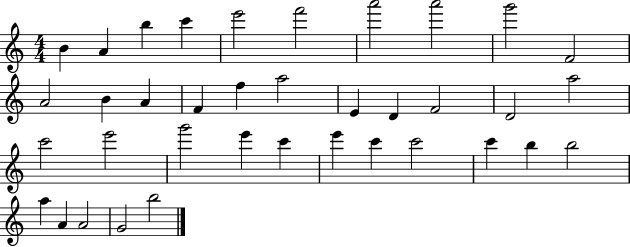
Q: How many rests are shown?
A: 0